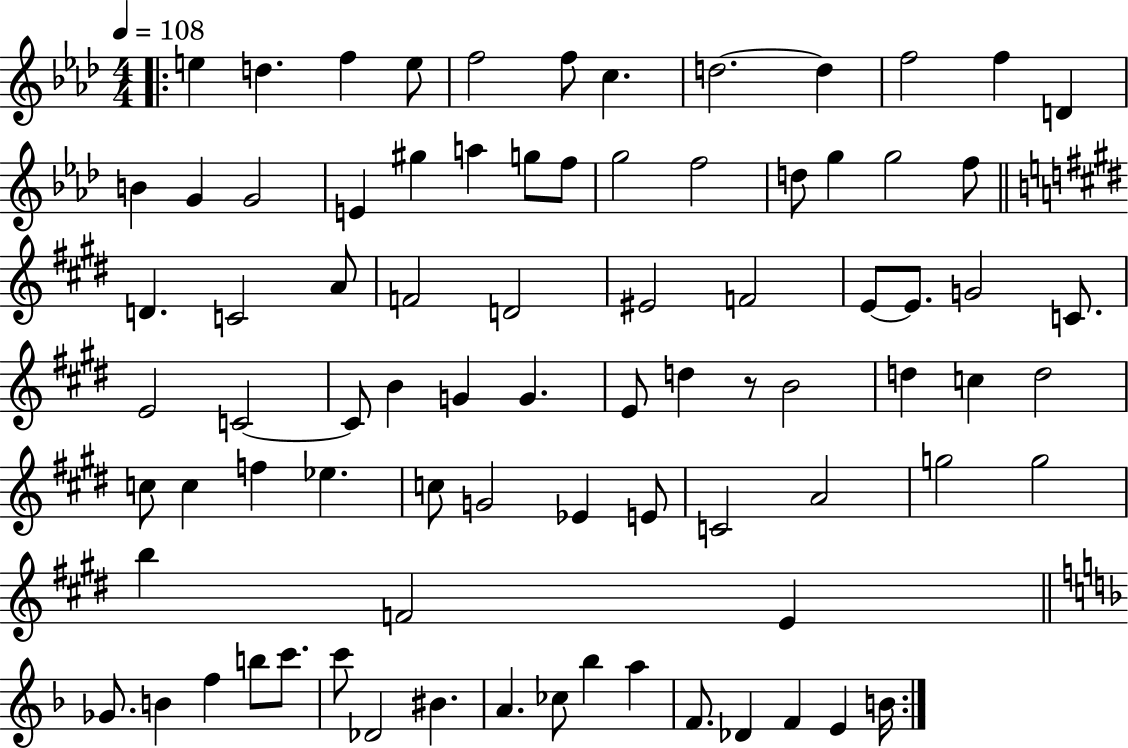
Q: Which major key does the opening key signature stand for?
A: Ab major